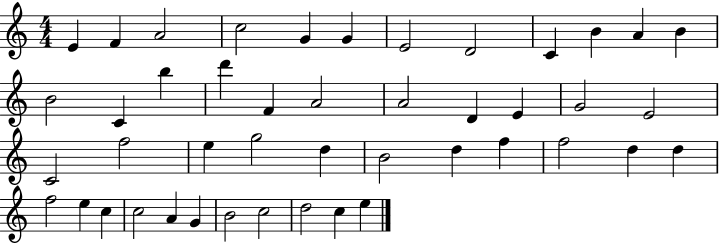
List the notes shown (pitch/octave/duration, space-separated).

E4/q F4/q A4/h C5/h G4/q G4/q E4/h D4/h C4/q B4/q A4/q B4/q B4/h C4/q B5/q D6/q F4/q A4/h A4/h D4/q E4/q G4/h E4/h C4/h F5/h E5/q G5/h D5/q B4/h D5/q F5/q F5/h D5/q D5/q F5/h E5/q C5/q C5/h A4/q G4/q B4/h C5/h D5/h C5/q E5/q